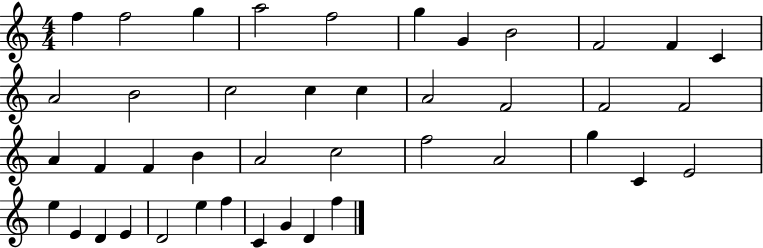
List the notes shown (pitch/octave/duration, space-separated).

F5/q F5/h G5/q A5/h F5/h G5/q G4/q B4/h F4/h F4/q C4/q A4/h B4/h C5/h C5/q C5/q A4/h F4/h F4/h F4/h A4/q F4/q F4/q B4/q A4/h C5/h F5/h A4/h G5/q C4/q E4/h E5/q E4/q D4/q E4/q D4/h E5/q F5/q C4/q G4/q D4/q F5/q